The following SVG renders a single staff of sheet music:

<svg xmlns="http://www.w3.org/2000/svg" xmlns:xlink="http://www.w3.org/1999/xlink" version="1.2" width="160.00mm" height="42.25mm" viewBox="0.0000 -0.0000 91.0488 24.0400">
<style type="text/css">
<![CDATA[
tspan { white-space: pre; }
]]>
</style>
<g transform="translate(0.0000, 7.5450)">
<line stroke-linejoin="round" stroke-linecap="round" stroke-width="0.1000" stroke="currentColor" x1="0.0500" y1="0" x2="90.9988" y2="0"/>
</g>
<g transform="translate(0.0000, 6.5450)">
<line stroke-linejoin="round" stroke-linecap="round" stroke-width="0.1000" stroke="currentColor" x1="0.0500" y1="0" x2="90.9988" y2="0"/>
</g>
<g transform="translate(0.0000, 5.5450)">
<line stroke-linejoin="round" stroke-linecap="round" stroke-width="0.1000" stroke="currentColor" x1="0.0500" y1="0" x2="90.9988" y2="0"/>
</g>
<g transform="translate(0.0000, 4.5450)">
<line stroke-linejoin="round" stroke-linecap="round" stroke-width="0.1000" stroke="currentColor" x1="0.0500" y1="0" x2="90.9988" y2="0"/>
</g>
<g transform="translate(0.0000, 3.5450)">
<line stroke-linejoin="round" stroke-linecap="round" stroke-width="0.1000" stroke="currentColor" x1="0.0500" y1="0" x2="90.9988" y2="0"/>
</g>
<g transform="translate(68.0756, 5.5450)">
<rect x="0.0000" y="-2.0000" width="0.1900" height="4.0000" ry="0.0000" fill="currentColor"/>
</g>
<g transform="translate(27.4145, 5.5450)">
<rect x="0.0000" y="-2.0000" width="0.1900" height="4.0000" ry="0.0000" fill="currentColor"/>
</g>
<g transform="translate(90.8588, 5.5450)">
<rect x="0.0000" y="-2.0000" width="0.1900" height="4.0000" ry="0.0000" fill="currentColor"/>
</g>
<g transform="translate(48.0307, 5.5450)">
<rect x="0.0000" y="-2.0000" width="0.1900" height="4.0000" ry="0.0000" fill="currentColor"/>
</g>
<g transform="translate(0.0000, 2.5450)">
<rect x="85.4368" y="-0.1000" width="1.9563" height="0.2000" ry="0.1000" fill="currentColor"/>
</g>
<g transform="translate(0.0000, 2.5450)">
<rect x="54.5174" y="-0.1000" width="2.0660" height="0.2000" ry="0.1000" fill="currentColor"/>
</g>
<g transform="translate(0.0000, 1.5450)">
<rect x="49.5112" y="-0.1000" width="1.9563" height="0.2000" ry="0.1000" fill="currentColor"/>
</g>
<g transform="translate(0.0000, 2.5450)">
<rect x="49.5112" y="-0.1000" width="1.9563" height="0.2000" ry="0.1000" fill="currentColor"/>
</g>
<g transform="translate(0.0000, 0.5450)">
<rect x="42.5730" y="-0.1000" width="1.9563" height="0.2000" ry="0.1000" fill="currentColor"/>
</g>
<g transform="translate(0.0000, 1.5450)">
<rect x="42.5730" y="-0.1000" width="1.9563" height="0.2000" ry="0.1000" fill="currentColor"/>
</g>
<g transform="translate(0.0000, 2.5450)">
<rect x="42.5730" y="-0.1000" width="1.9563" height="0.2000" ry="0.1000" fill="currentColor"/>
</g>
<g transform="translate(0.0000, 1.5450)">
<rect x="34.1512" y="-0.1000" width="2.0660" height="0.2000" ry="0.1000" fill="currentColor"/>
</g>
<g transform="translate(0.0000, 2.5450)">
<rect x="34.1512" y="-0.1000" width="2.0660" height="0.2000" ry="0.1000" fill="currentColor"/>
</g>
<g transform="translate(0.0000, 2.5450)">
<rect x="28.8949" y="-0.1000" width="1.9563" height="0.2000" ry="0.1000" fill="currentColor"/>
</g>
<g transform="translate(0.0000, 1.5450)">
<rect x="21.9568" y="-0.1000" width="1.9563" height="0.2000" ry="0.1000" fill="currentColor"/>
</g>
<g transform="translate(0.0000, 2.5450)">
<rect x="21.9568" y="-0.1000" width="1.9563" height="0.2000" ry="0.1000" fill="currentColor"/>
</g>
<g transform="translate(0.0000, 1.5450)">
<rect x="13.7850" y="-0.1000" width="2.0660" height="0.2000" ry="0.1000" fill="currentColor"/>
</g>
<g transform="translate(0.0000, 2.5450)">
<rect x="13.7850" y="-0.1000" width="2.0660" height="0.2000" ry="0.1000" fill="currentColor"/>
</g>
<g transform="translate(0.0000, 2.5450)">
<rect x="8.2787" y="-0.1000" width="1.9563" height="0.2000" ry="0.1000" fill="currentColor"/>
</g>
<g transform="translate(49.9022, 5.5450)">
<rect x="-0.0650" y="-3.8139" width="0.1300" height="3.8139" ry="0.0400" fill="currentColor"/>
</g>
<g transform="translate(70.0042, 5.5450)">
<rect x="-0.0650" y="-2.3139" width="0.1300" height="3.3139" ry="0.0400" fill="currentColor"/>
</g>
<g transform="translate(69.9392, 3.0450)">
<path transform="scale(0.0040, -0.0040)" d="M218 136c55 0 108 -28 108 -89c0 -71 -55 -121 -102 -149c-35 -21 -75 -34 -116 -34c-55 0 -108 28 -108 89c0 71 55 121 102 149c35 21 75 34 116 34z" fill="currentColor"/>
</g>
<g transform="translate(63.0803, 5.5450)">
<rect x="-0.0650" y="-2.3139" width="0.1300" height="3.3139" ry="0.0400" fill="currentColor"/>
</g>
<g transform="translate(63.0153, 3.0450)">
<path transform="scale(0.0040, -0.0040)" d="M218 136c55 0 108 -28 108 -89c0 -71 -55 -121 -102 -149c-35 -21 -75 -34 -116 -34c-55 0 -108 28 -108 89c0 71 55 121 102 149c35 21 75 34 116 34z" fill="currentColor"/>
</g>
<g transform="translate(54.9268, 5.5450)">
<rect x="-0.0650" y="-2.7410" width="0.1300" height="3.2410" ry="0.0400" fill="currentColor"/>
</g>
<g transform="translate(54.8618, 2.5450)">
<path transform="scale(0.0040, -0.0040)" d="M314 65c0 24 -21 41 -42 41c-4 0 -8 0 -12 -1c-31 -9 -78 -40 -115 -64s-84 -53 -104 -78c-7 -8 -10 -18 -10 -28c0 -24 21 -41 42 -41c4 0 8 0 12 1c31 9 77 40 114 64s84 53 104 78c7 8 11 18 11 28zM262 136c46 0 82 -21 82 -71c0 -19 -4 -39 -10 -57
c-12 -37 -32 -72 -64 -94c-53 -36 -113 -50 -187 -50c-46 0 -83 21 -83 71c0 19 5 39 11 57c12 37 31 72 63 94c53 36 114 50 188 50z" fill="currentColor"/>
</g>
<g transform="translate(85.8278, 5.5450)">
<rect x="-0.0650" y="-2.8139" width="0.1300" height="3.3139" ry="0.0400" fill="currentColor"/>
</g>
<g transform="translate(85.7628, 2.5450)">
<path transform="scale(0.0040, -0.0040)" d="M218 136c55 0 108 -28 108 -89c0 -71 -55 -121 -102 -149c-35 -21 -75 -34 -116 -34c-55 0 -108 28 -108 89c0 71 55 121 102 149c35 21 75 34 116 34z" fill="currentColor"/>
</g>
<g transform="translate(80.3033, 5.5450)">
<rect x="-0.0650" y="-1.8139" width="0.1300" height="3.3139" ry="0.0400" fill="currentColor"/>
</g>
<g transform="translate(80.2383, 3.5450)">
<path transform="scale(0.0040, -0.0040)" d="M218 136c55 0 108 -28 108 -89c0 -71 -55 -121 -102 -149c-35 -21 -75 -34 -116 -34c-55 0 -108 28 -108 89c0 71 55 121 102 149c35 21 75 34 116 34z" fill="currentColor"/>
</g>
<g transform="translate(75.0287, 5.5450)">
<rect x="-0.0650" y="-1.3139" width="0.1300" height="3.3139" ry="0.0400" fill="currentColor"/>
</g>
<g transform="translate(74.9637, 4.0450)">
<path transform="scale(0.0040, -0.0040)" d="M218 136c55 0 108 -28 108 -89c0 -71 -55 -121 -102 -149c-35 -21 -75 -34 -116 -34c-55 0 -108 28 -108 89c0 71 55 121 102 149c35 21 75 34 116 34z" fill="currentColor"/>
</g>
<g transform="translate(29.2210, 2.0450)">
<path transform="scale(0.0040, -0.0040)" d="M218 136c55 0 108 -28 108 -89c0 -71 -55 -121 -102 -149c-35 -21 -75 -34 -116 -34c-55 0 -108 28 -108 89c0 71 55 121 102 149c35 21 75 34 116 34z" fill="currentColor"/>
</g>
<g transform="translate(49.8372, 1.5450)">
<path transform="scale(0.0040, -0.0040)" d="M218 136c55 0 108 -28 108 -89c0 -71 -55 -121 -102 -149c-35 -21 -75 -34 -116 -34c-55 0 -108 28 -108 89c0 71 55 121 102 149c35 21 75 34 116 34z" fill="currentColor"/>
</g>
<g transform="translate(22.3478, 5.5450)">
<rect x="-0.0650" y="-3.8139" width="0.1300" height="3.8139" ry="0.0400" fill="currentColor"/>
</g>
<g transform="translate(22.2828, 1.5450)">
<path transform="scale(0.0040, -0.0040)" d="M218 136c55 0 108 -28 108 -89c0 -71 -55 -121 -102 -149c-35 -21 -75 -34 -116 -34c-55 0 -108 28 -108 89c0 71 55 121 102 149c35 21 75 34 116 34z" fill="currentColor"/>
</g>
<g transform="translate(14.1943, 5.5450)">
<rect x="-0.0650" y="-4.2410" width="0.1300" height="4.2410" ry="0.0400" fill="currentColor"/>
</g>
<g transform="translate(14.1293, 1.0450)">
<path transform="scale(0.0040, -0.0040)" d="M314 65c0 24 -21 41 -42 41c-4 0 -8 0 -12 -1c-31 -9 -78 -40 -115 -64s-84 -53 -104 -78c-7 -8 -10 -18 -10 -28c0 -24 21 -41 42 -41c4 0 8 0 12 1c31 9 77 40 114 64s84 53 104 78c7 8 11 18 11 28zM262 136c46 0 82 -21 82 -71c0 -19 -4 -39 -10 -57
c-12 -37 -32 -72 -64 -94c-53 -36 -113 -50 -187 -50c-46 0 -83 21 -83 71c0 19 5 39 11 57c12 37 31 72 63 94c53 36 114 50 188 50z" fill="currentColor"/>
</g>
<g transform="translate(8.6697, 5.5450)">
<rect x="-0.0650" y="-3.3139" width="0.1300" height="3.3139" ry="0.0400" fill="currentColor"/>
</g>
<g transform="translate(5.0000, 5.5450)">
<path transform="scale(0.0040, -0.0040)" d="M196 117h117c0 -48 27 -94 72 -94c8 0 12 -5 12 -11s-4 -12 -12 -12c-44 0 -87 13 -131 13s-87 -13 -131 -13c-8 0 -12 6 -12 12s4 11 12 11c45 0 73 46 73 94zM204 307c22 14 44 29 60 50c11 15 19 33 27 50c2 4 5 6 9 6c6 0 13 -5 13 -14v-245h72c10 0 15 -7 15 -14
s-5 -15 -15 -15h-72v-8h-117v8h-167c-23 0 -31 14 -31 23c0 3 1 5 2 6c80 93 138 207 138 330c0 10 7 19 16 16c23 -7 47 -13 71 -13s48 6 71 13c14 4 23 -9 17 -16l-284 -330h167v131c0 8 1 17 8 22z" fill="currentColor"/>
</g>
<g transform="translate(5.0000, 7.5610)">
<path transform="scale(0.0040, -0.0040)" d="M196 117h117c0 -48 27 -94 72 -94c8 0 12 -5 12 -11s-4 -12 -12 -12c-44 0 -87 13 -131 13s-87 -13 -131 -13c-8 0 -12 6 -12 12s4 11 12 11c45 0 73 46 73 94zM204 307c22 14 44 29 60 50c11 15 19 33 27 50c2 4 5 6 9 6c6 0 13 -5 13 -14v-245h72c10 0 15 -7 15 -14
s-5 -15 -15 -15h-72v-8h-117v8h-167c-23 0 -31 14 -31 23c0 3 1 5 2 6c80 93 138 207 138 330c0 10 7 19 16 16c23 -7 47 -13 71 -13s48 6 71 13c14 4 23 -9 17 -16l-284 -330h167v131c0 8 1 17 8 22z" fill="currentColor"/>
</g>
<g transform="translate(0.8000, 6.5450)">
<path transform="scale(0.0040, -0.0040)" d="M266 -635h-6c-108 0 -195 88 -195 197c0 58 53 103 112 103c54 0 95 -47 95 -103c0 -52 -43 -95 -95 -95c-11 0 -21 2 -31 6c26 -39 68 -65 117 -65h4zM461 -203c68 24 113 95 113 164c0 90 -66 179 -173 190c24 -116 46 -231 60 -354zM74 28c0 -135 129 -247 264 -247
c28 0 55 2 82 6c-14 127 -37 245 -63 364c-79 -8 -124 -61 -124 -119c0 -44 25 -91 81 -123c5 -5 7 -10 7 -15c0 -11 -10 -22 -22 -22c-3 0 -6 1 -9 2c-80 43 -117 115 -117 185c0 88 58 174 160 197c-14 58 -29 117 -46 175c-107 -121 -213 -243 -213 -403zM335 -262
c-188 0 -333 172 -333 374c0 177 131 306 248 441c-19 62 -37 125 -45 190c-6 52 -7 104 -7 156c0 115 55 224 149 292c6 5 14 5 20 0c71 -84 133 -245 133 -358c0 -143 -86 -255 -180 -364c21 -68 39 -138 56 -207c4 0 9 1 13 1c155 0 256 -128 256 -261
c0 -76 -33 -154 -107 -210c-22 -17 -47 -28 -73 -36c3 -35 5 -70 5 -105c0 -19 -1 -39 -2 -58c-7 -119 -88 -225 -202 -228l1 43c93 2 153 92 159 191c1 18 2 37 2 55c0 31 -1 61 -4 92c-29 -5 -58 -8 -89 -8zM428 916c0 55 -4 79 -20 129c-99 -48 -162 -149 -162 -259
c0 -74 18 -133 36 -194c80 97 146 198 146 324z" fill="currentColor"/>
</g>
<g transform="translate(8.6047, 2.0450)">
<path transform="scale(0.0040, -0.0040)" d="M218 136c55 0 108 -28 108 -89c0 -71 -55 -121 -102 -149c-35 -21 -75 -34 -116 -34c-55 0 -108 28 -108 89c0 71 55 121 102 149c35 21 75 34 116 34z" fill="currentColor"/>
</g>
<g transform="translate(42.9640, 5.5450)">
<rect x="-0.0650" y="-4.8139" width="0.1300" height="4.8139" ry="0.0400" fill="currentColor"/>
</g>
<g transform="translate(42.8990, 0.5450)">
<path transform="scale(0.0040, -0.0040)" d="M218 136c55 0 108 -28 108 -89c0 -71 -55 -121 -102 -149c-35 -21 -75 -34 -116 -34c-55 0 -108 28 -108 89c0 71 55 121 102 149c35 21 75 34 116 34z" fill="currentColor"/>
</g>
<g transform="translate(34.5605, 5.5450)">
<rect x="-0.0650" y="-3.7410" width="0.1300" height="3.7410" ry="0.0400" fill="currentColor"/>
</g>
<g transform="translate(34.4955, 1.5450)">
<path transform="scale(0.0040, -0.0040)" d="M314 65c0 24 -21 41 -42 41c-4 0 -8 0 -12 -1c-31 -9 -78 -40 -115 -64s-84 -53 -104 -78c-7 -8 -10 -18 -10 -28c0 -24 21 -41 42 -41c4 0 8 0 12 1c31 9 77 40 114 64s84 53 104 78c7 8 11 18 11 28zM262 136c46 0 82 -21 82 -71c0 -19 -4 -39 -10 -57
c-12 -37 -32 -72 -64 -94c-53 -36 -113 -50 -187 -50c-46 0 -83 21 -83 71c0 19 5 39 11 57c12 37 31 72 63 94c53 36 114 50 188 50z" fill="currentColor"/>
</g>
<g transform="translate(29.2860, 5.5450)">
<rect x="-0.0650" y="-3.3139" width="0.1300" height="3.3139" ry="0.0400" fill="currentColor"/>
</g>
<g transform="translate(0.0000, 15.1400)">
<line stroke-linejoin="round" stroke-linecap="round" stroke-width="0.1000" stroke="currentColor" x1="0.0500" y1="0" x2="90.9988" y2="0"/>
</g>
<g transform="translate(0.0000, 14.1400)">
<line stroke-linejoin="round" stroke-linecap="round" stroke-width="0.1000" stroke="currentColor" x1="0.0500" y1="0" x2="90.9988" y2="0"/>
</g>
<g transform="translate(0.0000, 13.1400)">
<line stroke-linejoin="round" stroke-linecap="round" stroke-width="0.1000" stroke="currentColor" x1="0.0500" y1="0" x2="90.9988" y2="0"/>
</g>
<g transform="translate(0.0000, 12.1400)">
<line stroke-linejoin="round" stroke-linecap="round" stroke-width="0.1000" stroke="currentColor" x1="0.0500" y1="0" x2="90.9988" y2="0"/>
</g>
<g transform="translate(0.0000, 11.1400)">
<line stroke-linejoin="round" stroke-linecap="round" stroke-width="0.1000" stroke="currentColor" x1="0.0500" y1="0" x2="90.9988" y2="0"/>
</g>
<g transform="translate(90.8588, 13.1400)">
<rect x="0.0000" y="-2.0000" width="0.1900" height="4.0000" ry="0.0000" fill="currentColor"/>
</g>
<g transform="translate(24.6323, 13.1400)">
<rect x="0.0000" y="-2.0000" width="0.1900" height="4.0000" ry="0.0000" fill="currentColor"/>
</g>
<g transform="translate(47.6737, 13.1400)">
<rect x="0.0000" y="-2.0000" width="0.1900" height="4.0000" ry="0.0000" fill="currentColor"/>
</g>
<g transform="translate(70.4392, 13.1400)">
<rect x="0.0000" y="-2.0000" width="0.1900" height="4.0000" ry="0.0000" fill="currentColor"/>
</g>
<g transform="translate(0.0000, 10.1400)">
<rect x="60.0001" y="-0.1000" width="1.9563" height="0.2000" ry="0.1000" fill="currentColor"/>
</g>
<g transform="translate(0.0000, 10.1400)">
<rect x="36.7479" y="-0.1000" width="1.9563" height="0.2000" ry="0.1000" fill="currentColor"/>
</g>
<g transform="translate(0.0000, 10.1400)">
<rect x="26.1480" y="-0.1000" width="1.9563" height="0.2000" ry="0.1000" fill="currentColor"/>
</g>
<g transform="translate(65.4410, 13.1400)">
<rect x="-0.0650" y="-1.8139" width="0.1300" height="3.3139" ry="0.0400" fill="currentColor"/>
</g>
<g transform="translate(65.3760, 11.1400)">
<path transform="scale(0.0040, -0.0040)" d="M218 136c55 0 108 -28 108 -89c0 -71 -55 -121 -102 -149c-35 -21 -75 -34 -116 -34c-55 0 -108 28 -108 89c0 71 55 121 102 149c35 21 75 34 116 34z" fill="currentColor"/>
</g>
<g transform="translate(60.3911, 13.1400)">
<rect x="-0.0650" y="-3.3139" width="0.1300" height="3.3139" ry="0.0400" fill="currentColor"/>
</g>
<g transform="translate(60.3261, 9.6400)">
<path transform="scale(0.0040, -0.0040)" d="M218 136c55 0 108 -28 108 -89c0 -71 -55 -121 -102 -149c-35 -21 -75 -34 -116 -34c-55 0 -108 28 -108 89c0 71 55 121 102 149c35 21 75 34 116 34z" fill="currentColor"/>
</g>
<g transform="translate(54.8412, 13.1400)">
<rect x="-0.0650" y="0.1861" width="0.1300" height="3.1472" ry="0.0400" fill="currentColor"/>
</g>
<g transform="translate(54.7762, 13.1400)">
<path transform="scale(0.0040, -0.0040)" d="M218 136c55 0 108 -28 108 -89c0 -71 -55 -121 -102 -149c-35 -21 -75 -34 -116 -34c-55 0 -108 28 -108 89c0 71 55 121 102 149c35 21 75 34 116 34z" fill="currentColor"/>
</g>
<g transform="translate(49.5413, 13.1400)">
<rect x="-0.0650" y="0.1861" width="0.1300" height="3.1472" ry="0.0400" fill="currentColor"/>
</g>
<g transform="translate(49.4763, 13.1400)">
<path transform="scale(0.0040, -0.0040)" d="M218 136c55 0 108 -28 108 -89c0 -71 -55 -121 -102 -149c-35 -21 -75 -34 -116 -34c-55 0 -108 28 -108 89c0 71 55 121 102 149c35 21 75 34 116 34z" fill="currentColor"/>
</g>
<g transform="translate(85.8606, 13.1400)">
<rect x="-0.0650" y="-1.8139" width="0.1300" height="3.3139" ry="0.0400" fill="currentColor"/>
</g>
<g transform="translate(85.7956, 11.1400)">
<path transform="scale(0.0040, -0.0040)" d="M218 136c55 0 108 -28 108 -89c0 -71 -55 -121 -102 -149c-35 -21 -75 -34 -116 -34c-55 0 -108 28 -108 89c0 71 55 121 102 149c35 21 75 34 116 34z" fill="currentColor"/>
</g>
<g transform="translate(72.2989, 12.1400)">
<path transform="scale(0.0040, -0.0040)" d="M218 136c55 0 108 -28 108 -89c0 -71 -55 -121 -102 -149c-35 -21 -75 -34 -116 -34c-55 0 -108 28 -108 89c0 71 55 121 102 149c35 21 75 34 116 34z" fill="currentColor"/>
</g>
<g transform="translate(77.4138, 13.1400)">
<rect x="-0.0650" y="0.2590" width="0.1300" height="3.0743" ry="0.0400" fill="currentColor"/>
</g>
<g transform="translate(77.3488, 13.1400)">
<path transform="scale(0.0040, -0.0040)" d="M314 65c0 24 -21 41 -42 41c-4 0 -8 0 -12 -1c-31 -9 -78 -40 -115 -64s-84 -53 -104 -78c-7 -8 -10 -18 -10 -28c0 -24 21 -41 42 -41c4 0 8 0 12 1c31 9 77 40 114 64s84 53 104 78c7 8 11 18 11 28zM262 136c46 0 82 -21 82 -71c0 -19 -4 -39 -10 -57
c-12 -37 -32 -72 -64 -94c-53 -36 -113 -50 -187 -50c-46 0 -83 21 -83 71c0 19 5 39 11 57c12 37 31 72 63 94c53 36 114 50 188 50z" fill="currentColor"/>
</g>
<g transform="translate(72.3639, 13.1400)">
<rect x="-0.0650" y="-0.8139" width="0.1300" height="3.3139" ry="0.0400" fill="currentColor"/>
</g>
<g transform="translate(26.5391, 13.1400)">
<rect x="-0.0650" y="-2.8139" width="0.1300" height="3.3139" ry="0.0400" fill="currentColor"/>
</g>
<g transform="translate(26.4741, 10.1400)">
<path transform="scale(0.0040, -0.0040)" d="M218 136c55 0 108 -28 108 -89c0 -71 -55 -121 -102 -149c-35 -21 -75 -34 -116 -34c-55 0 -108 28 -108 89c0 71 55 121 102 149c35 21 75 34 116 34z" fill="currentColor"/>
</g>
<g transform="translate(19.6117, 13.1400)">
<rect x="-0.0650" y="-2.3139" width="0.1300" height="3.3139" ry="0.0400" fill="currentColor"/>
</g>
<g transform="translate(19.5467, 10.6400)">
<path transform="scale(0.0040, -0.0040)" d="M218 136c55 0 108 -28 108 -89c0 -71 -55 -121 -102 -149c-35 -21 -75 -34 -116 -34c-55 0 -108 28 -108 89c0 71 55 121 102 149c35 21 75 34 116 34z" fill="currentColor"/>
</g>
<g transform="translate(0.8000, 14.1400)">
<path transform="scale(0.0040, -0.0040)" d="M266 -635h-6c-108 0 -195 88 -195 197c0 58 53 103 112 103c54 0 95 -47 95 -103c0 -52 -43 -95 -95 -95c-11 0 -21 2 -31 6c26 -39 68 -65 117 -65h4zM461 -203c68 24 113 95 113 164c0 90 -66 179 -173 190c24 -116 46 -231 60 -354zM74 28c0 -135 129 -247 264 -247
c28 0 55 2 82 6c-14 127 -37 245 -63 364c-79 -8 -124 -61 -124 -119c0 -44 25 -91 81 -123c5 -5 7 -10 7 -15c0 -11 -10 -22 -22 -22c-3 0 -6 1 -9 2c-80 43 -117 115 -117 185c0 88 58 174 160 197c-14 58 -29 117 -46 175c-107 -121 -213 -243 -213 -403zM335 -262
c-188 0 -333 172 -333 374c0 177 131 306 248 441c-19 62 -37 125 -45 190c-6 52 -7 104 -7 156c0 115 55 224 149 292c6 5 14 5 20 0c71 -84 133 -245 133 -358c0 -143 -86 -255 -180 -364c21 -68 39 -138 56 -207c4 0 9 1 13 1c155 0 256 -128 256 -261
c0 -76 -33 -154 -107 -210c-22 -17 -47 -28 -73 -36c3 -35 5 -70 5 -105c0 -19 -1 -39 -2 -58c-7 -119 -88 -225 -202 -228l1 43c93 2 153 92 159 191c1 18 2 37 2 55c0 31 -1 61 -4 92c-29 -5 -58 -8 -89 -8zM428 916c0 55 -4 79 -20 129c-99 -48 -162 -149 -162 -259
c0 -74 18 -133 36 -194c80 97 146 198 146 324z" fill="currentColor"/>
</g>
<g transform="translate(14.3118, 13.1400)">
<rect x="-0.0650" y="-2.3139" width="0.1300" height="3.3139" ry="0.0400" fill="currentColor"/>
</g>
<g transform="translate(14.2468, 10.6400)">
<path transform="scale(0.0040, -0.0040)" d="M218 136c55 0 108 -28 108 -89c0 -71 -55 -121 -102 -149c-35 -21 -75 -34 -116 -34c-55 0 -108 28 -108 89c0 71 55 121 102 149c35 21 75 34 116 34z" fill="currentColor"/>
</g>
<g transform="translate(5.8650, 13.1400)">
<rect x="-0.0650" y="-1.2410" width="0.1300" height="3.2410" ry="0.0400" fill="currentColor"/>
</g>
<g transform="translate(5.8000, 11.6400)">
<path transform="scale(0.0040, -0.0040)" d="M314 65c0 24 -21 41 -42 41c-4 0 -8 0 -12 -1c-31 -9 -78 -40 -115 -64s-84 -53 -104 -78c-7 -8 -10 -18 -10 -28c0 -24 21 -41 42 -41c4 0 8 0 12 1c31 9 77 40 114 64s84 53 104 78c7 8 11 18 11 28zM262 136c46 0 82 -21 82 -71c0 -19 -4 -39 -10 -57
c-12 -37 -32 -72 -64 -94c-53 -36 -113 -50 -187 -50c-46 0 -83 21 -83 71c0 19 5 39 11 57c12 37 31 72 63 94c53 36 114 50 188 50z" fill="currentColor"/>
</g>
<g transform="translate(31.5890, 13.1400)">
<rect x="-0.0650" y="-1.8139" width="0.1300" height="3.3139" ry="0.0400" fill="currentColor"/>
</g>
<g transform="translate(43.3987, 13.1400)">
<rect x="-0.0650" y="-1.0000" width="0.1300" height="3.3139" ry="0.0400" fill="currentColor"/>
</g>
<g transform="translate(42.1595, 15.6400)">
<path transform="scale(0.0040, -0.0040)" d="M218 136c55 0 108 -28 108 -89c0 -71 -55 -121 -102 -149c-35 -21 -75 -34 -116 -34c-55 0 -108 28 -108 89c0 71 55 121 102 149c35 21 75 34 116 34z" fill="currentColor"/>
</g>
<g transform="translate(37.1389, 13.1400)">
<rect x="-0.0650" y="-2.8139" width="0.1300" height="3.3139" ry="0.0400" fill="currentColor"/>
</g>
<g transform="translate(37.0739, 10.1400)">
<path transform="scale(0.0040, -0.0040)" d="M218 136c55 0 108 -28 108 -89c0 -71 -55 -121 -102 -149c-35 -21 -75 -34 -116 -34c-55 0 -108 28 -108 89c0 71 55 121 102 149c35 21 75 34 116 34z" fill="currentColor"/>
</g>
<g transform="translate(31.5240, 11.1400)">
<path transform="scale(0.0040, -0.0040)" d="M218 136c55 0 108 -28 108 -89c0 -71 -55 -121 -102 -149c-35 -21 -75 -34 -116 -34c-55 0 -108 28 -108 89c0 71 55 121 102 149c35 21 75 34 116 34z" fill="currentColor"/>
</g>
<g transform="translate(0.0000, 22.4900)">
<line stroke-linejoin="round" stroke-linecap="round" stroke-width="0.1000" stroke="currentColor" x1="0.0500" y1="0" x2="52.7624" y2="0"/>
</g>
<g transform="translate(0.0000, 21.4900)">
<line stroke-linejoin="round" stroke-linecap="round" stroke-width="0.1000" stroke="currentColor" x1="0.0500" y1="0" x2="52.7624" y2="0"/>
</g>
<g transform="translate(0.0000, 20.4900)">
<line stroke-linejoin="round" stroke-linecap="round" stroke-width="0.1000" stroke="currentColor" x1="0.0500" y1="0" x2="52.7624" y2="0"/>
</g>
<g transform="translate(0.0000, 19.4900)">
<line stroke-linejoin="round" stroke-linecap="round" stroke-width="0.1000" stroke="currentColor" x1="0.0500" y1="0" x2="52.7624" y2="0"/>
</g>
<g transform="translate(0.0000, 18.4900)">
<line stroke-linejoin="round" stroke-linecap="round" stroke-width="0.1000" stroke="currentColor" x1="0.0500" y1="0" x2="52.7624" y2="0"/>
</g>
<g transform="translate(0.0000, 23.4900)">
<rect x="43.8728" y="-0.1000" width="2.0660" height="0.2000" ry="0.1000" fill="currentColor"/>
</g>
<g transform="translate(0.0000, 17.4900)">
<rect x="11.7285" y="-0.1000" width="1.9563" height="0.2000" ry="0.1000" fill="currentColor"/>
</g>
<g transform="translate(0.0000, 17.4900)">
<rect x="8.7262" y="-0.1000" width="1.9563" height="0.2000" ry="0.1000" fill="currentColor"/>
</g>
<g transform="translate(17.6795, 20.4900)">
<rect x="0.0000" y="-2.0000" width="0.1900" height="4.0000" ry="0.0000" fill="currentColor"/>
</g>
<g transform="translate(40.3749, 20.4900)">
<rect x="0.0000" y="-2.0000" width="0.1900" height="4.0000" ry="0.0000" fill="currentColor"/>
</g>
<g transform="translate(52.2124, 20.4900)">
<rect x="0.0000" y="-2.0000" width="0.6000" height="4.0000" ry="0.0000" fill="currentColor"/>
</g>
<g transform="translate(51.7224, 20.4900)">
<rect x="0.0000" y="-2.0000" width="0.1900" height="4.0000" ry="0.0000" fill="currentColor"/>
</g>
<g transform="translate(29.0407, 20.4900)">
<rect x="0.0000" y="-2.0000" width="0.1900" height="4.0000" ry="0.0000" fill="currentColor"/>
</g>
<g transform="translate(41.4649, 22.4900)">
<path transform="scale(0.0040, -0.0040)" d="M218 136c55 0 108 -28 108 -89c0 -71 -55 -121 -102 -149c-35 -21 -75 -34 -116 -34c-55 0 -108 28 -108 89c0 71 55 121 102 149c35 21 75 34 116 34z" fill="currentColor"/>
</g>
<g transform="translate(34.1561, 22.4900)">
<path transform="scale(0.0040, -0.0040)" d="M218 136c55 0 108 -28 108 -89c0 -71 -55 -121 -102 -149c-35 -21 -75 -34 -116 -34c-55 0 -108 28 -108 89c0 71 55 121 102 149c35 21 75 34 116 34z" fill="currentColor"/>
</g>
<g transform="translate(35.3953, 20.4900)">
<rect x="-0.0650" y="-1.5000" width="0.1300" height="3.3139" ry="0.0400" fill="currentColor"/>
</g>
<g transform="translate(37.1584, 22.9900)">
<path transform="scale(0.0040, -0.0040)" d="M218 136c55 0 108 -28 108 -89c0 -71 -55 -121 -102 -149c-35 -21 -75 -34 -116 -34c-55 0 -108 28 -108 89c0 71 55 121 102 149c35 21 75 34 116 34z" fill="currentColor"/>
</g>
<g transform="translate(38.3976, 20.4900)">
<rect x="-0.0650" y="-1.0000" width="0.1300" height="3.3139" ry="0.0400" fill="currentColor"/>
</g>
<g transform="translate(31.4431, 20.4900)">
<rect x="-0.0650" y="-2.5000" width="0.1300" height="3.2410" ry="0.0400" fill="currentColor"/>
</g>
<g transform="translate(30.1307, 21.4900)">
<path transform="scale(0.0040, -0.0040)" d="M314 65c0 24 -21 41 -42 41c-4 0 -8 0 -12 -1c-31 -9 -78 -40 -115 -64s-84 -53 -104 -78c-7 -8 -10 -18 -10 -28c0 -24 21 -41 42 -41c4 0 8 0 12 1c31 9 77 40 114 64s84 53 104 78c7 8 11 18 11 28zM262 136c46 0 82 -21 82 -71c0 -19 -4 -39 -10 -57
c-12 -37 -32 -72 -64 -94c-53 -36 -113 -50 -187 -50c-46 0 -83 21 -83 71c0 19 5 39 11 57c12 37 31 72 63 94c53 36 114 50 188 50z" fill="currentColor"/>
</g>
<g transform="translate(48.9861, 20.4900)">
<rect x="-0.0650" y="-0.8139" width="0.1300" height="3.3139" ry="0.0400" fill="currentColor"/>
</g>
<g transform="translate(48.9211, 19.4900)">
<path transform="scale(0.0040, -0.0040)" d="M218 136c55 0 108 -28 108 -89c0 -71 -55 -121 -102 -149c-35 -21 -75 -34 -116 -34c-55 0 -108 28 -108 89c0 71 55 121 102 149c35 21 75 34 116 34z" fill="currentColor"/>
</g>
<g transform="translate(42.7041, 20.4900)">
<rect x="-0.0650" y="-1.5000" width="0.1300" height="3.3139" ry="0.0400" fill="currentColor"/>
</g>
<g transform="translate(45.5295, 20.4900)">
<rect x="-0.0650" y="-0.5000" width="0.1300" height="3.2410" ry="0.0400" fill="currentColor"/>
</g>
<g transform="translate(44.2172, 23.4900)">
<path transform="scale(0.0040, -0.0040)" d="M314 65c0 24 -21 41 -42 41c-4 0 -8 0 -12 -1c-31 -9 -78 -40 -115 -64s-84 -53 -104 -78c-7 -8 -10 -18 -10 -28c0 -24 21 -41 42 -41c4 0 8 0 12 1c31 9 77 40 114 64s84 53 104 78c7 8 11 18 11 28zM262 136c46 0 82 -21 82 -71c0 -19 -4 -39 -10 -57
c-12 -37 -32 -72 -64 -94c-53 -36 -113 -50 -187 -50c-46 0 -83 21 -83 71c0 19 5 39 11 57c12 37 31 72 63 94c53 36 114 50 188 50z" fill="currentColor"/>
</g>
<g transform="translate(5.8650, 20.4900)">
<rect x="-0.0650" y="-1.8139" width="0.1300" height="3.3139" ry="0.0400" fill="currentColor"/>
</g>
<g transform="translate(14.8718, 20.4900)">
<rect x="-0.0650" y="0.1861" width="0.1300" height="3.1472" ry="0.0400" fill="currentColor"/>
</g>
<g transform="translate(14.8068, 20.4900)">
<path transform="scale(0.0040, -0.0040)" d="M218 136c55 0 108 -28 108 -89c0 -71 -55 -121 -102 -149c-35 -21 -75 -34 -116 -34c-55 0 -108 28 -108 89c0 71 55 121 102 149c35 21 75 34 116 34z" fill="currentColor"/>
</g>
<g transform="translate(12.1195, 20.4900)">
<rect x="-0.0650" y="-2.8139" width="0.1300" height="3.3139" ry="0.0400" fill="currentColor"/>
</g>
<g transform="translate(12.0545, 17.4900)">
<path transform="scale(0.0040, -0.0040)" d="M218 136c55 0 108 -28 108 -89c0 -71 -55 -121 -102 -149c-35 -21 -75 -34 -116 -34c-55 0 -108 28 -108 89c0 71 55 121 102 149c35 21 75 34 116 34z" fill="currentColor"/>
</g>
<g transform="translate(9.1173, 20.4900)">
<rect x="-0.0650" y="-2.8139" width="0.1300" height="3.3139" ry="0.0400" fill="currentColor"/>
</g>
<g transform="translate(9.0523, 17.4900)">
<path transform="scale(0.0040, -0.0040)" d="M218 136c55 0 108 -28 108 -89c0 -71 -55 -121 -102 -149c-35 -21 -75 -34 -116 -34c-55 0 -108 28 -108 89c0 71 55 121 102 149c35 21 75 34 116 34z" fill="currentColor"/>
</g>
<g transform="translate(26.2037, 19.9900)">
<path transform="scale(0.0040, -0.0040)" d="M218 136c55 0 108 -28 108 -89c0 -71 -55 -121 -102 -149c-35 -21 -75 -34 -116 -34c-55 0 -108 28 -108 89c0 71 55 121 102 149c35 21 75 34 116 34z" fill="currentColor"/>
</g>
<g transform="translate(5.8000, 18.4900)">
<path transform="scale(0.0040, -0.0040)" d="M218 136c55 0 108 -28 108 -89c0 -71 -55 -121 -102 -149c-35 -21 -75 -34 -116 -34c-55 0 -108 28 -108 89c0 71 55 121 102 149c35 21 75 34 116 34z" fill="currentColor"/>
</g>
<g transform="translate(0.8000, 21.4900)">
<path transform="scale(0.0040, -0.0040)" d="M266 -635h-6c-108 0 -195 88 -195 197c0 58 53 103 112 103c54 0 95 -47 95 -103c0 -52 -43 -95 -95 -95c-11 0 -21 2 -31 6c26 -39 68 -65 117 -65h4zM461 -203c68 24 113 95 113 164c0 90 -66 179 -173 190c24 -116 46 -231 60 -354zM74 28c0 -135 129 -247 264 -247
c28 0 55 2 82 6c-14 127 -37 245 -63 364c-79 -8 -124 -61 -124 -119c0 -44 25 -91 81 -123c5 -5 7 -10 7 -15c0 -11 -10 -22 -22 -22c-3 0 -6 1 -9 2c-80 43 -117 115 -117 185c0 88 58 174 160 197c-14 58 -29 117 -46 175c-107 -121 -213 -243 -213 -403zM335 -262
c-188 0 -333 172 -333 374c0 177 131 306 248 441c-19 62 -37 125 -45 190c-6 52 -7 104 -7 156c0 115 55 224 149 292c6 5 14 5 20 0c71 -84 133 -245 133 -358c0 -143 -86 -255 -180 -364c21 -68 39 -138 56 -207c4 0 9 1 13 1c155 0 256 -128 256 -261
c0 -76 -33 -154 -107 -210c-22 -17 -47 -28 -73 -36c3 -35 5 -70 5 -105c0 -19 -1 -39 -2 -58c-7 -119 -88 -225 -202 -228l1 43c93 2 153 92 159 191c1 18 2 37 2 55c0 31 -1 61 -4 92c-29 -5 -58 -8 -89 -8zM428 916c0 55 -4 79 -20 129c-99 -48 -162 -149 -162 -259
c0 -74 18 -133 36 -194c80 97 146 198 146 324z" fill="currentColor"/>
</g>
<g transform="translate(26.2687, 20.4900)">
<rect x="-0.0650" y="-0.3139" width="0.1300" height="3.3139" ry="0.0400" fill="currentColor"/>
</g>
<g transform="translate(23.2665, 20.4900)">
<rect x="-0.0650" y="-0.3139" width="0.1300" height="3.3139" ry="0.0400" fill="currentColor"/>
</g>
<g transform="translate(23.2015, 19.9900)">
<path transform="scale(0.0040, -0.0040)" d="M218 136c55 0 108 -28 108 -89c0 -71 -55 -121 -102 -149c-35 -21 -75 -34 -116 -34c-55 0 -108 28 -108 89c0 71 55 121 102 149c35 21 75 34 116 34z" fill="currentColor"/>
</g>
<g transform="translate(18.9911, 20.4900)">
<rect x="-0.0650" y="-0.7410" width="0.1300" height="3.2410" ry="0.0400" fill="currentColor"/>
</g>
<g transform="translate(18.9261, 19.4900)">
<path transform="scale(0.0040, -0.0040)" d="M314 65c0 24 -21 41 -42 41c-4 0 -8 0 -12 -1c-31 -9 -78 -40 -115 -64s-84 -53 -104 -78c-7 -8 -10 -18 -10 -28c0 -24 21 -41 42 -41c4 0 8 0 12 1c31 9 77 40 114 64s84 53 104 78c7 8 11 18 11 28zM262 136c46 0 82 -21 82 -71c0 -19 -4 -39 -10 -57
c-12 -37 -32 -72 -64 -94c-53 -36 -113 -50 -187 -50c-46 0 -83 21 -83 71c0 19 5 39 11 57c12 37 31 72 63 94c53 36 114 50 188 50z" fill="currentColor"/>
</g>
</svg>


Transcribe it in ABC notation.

X:1
T:
M:4/4
L:1/8
K:C
b2 d'4 c'2 | b2 c'4 e'2 | c'2 a4 g2 | g2 e2 f2 a2 |
e4 g2 g2 | a2 f2 a2 D2 | B2 B2 b2 f2 | d2 B4 f2 |
f2 a2 a2 B2 | d4 c2 c2 | G4 E2 D2 | E2 C4 d2 |]